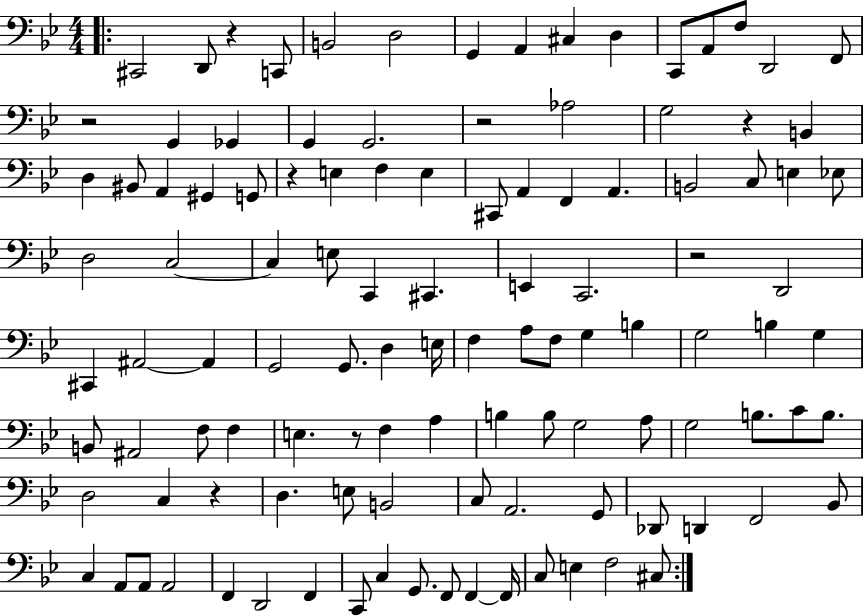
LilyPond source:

{
  \clef bass
  \numericTimeSignature
  \time 4/4
  \key bes \major
  \repeat volta 2 { \bar ".|:" cis,2 d,8 r4 c,8 | b,2 d2 | g,4 a,4 cis4 d4 | c,8 a,8 f8 d,2 f,8 | \break r2 g,4 ges,4 | g,4 g,2. | r2 aes2 | g2 r4 b,4 | \break d4 bis,8 a,4 gis,4 g,8 | r4 e4 f4 e4 | cis,8 a,4 f,4 a,4. | b,2 c8 e4 ees8 | \break d2 c2~ | c4 e8 c,4 cis,4. | e,4 c,2. | r2 d,2 | \break cis,4 ais,2~ ais,4 | g,2 g,8. d4 e16 | f4 a8 f8 g4 b4 | g2 b4 g4 | \break b,8 ais,2 f8 f4 | e4. r8 f4 a4 | b4 b8 g2 a8 | g2 b8. c'8 b8. | \break d2 c4 r4 | d4. e8 b,2 | c8 a,2. g,8 | des,8 d,4 f,2 bes,8 | \break c4 a,8 a,8 a,2 | f,4 d,2 f,4 | c,8 c4 g,8. f,8 f,4~ f,16 | c8 e4 f2 cis8 | \break }
}